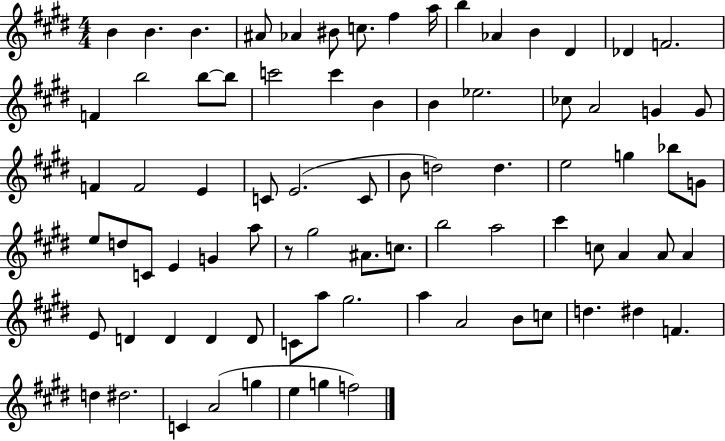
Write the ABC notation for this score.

X:1
T:
M:4/4
L:1/8
K:E
B2 B3 B3 | ^A _A2 ^B =c3/2 f2 =a/2 | b2 _A2 B2 D2 | _D2 =F6 |
=F2 b4 b- b | =c'4 =c'2 B2 | B2 _e6 | _c A4 =G2 =G |
=F2 =F4 E2 | =C (E6 =C | B =d4) =d3 | e4 =g2 _b =G |
e =d =C E2 =G2 a | z g4 ^A3/2 =c3/2 | b4 a4 | c'2 =c A2 A A2 |
E =D2 =D2 =D2 =D | =C a g6 | a2 A4 B =c | =d3 ^d2 =F3 |
=d2 ^d6 | =C2 (A4 =g2 | e2 =g2 =f4) |]